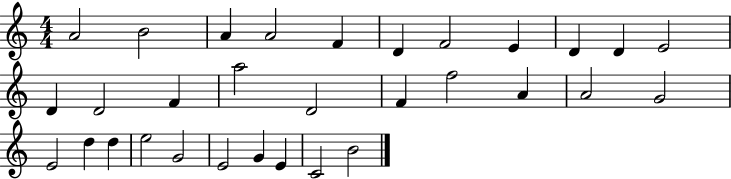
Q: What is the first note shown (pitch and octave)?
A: A4